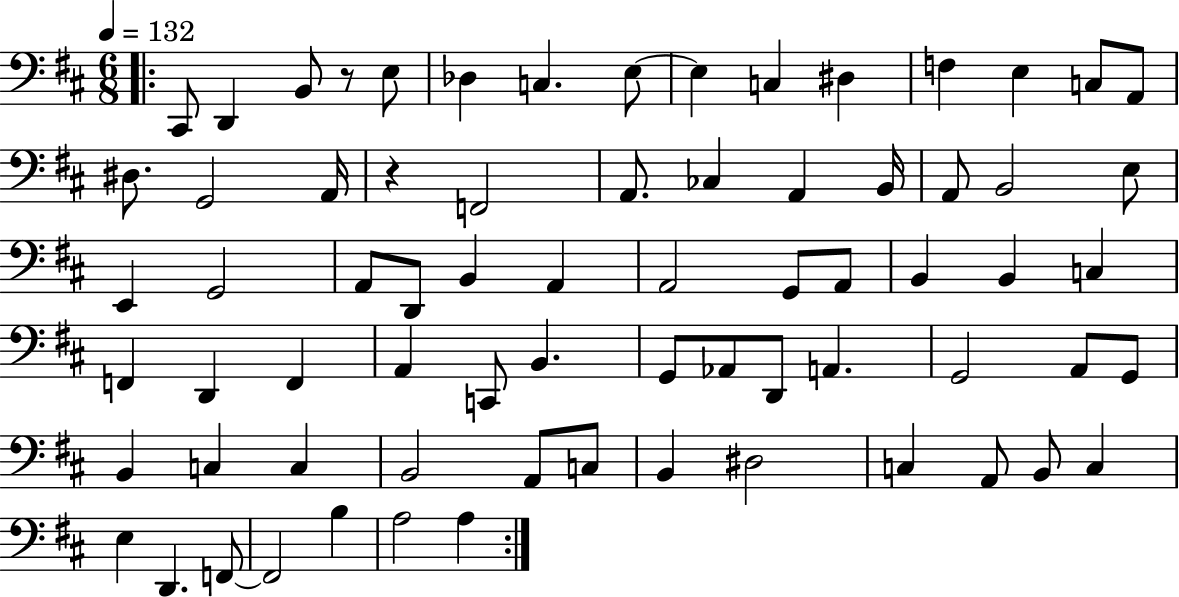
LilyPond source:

{
  \clef bass
  \numericTimeSignature
  \time 6/8
  \key d \major
  \tempo 4 = 132
  \repeat volta 2 { \bar ".|:" cis,8 d,4 b,8 r8 e8 | des4 c4. e8~ | e4 c4 dis4 | f4 e4 c8 a,8 | \break dis8. g,2 a,16 | r4 f,2 | a,8. ces4 a,4 b,16 | a,8 b,2 e8 | \break e,4 g,2 | a,8 d,8 b,4 a,4 | a,2 g,8 a,8 | b,4 b,4 c4 | \break f,4 d,4 f,4 | a,4 c,8 b,4. | g,8 aes,8 d,8 a,4. | g,2 a,8 g,8 | \break b,4 c4 c4 | b,2 a,8 c8 | b,4 dis2 | c4 a,8 b,8 c4 | \break e4 d,4. f,8~ | f,2 b4 | a2 a4 | }
}